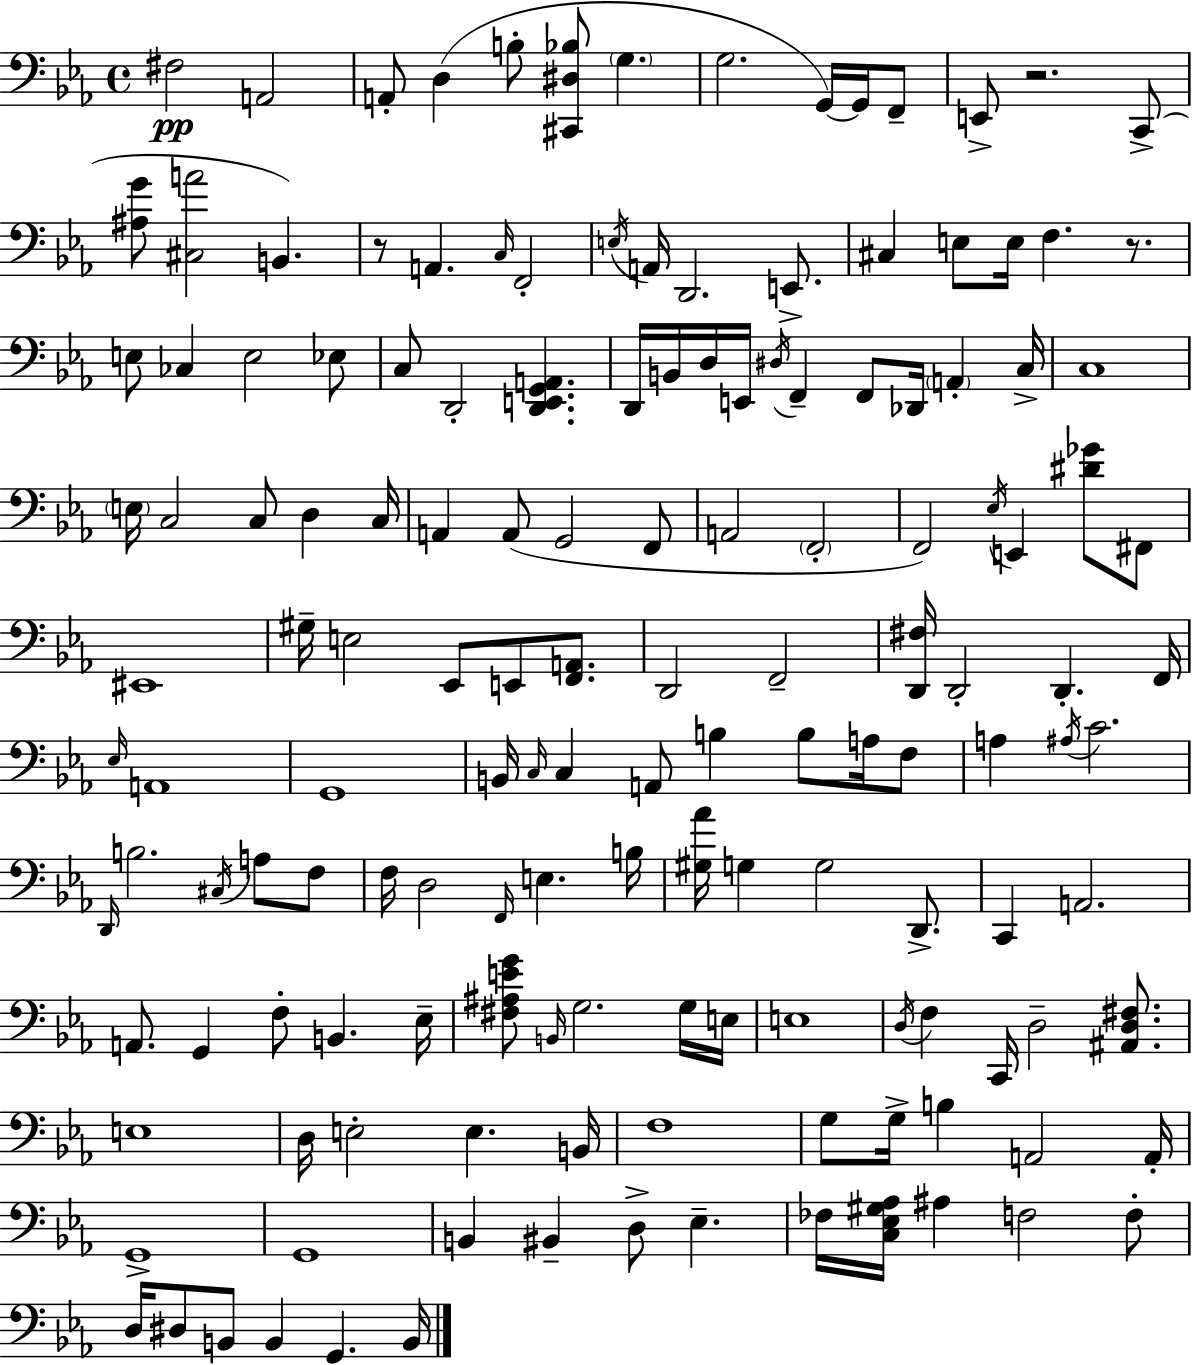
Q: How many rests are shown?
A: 3